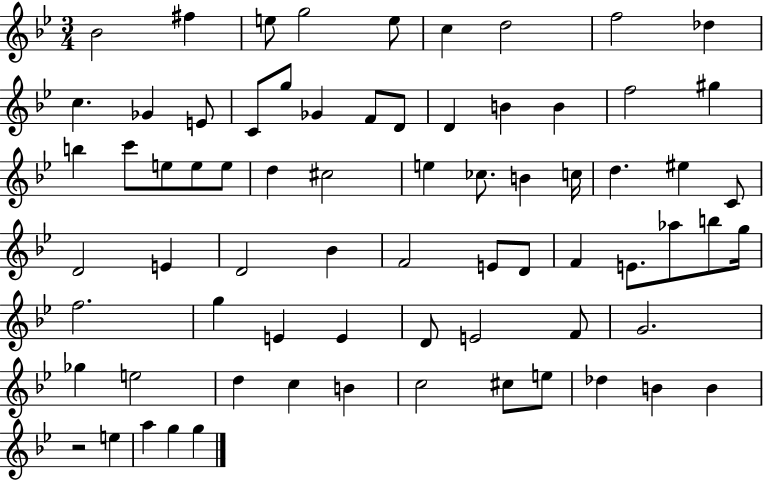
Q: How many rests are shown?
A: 1